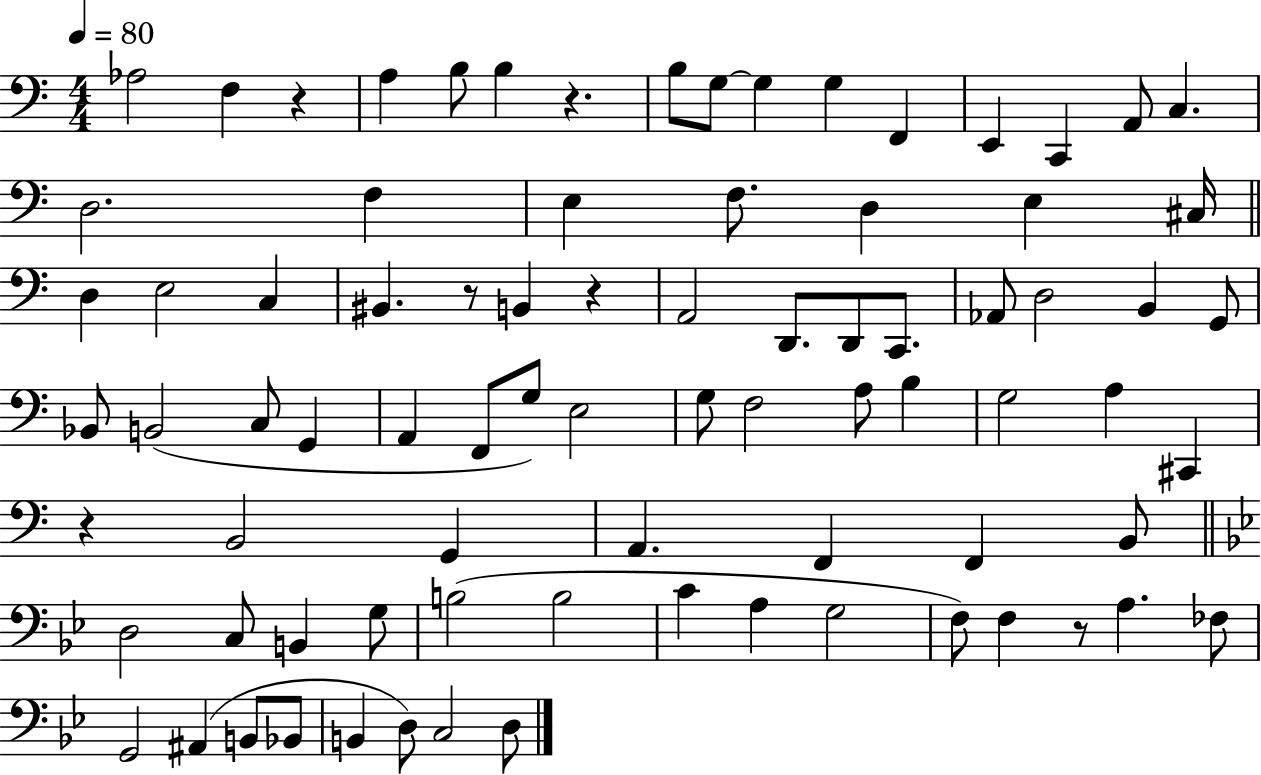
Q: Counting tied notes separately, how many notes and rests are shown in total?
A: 82